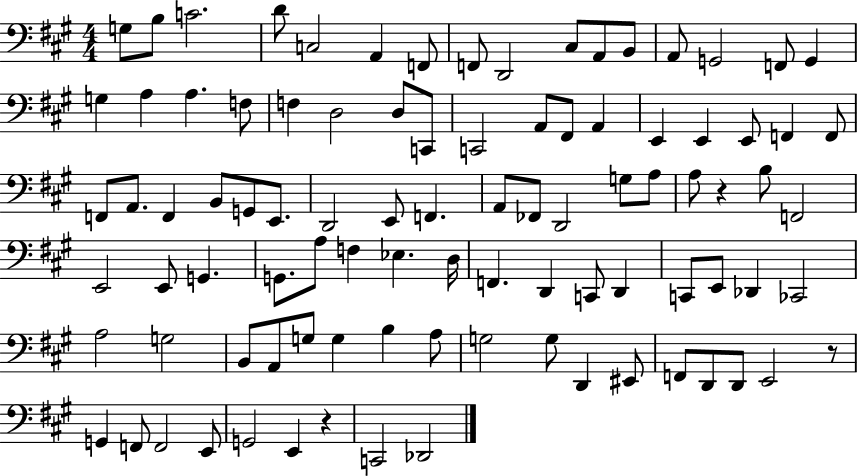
G3/e B3/e C4/h. D4/e C3/h A2/q F2/e F2/e D2/h C#3/e A2/e B2/e A2/e G2/h F2/e G2/q G3/q A3/q A3/q. F3/e F3/q D3/h D3/e C2/e C2/h A2/e F#2/e A2/q E2/q E2/q E2/e F2/q F2/e F2/e A2/e. F2/q B2/e G2/e E2/e. D2/h E2/e F2/q. A2/e Fb2/e D2/h G3/e A3/e A3/e R/q B3/e F2/h E2/h E2/e G2/q. G2/e. A3/e F3/q Eb3/q. D3/s F2/q. D2/q C2/e D2/q C2/e E2/e Db2/q Cb2/h A3/h G3/h B2/e A2/e G3/e G3/q B3/q A3/e G3/h G3/e D2/q E#2/e F2/e D2/e D2/e E2/h R/e G2/q F2/e F2/h E2/e G2/h E2/q R/q C2/h Db2/h